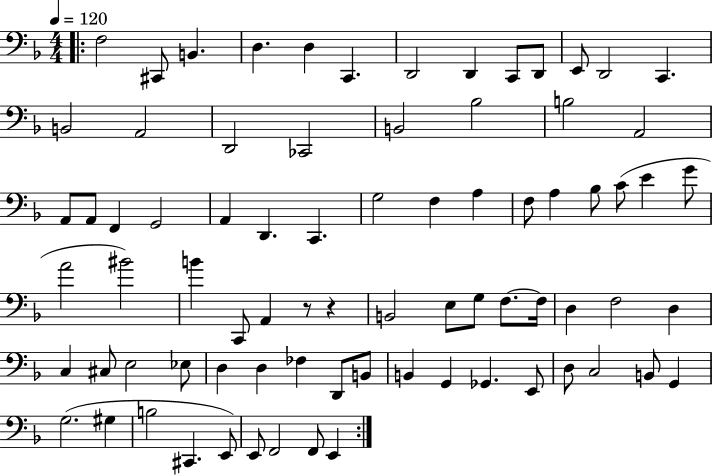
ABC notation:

X:1
T:
M:4/4
L:1/8
Q:1/4=120
K:F clef=bass
|: F,4 ^C,, =B,,3 | D,3 D,2 C,,3 | D,,4 D,,2 C,, D,, | E,, D,,4 C,,3 |
=B,,4 A,,4 | D,,4 _C,,4 | =B,,4 _B,4 | =B,4 A,,4 |
A,, A,, F,,2 G,,4 | A,,2 D,,3 C,,3 | G,4 F,2 A,2 | F, A,2 B, (C E2 G |
A4 ^B4) | =B2 C,, A,,2 z z2 | =B,,4 E, G, F,3/2- F,/2 | D,2 F,4 D,2 |
C,2 ^C, E,4 _E, | D,2 D,2 _F,2 D,, =B,, | =B,,2 G,,2 _G,,3 E,, | D, C,4 =B,, G,,2 |
(G,6 ^G,2 | =B,4 ^C,,3 E,,) | E,, F,,4 F,, E,,2 :|